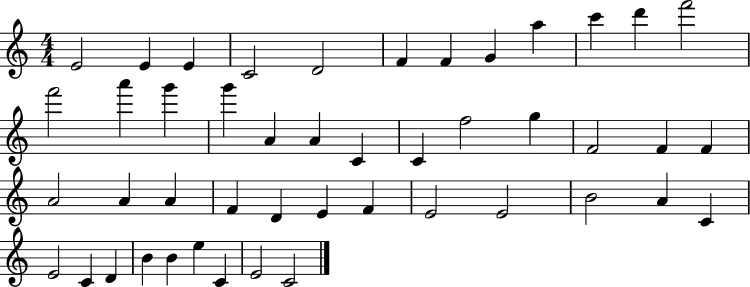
E4/h E4/q E4/q C4/h D4/h F4/q F4/q G4/q A5/q C6/q D6/q F6/h F6/h A6/q G6/q G6/q A4/q A4/q C4/q C4/q F5/h G5/q F4/h F4/q F4/q A4/h A4/q A4/q F4/q D4/q E4/q F4/q E4/h E4/h B4/h A4/q C4/q E4/h C4/q D4/q B4/q B4/q E5/q C4/q E4/h C4/h